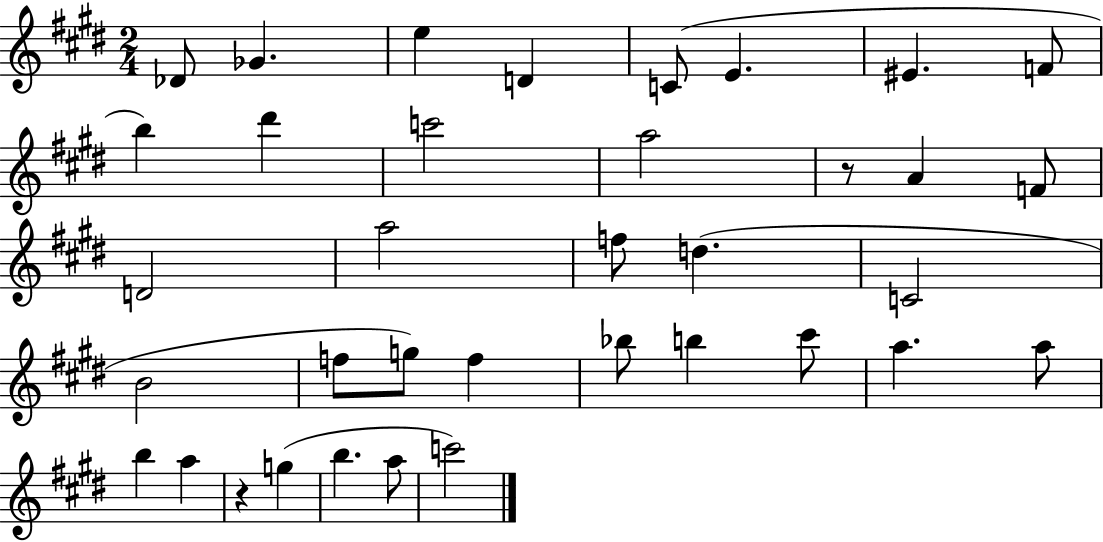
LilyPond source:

{
  \clef treble
  \numericTimeSignature
  \time 2/4
  \key e \major
  des'8 ges'4. | e''4 d'4 | c'8( e'4. | eis'4. f'8 | \break b''4) dis'''4 | c'''2 | a''2 | r8 a'4 f'8 | \break d'2 | a''2 | f''8 d''4.( | c'2 | \break b'2 | f''8 g''8) f''4 | bes''8 b''4 cis'''8 | a''4. a''8 | \break b''4 a''4 | r4 g''4( | b''4. a''8 | c'''2) | \break \bar "|."
}